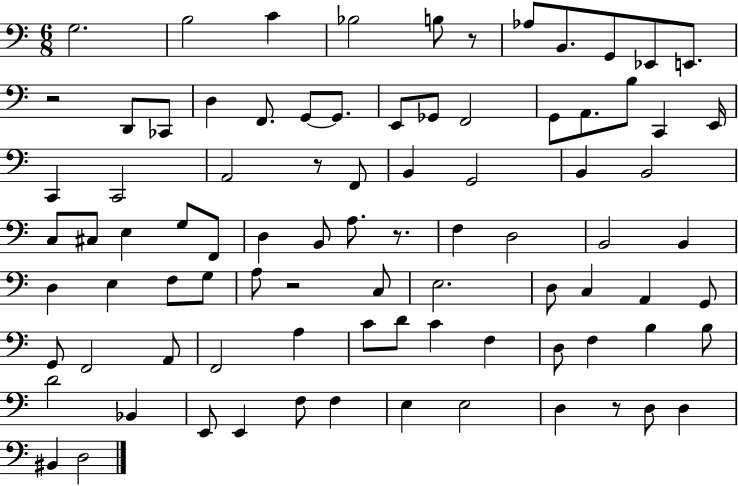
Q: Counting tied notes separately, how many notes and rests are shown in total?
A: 87